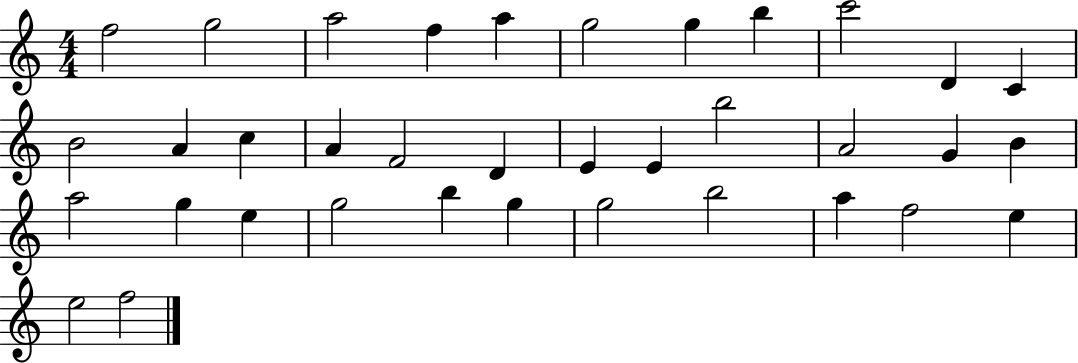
X:1
T:
M:4/4
L:1/8
K:C
f4 g4 | a4 f2 a2 | g4 g2 b2 | c'4 D2 C2 |
B4 A2 c2 | A2 F4 D2 | E2 E2 b4 | A4 G2 B2 |
a4 g2 e2 | g4 b2 g2 | g4 b4 | a2 f4 e2 |
e4 f4 |]